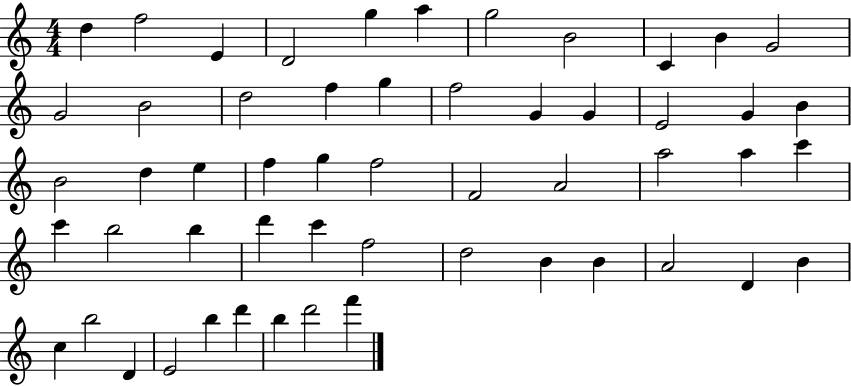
D5/q F5/h E4/q D4/h G5/q A5/q G5/h B4/h C4/q B4/q G4/h G4/h B4/h D5/h F5/q G5/q F5/h G4/q G4/q E4/h G4/q B4/q B4/h D5/q E5/q F5/q G5/q F5/h F4/h A4/h A5/h A5/q C6/q C6/q B5/h B5/q D6/q C6/q F5/h D5/h B4/q B4/q A4/h D4/q B4/q C5/q B5/h D4/q E4/h B5/q D6/q B5/q D6/h F6/q